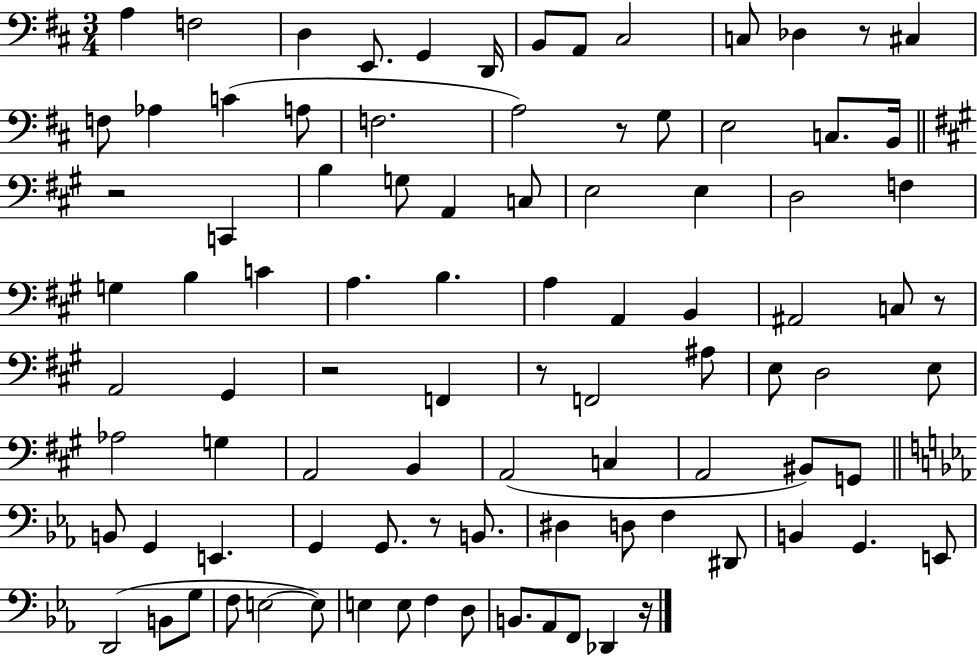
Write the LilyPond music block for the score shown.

{
  \clef bass
  \numericTimeSignature
  \time 3/4
  \key d \major
  a4 f2 | d4 e,8. g,4 d,16 | b,8 a,8 cis2 | c8 des4 r8 cis4 | \break f8 aes4 c'4( a8 | f2. | a2) r8 g8 | e2 c8. b,16 | \break \bar "||" \break \key a \major r2 c,4 | b4 g8 a,4 c8 | e2 e4 | d2 f4 | \break g4 b4 c'4 | a4. b4. | a4 a,4 b,4 | ais,2 c8 r8 | \break a,2 gis,4 | r2 f,4 | r8 f,2 ais8 | e8 d2 e8 | \break aes2 g4 | a,2 b,4 | a,2( c4 | a,2 bis,8) g,8 | \break \bar "||" \break \key ees \major b,8 g,4 e,4. | g,4 g,8. r8 b,8. | dis4 d8 f4 dis,8 | b,4 g,4. e,8 | \break d,2( b,8 g8 | f8 e2~ e8) | e4 e8 f4 d8 | b,8. aes,8 f,8 des,4 r16 | \break \bar "|."
}